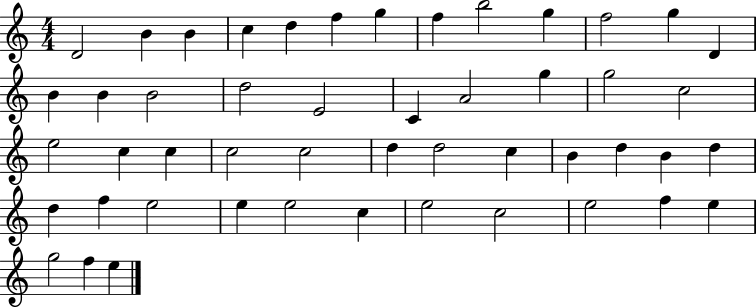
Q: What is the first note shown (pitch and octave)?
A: D4